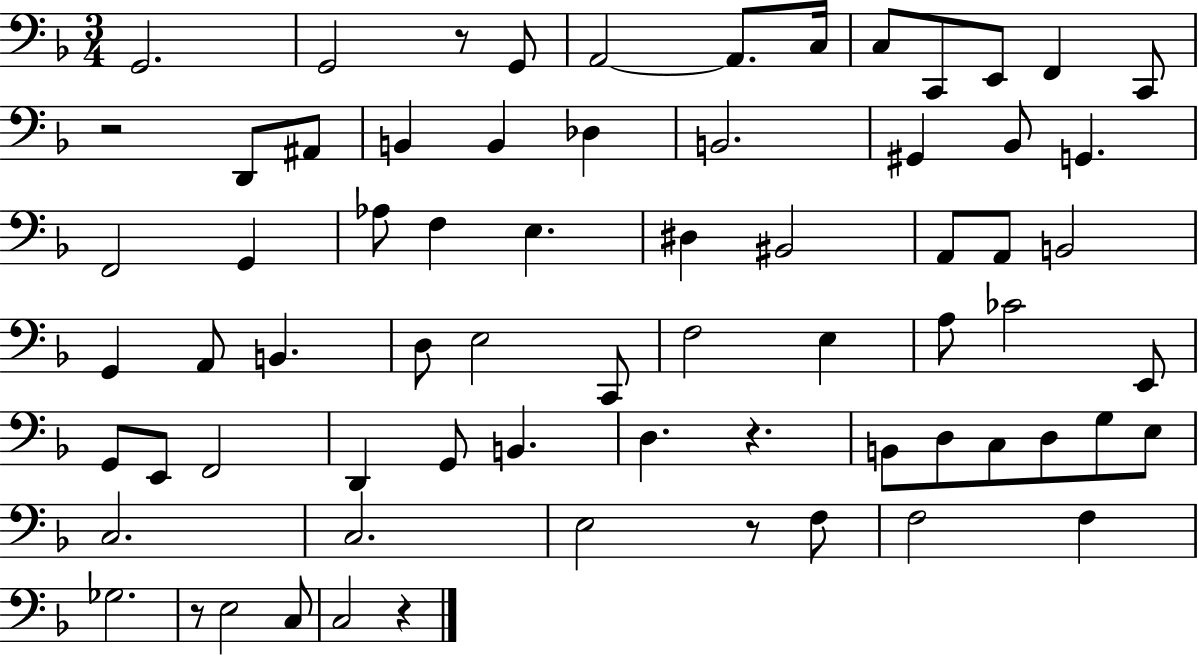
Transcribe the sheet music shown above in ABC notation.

X:1
T:
M:3/4
L:1/8
K:F clef=bass
G,,6 | G,,4 z G,, | A,,4- A,,3/2 C,/2 | C, C,, E,, F,,2 C,, |
z4 D,, ^A,, | =B,,2 =B,,2 _D,2 | =B,,6 | ^G,,2 B,, =G,,3 |
F,,4 G,,2 | _A, F,2 E,3 | ^D,2 ^B,,4 | A,, A,, =B,,4 |
G,,2 A,, =B,,3 | D, E,4 C,, | F,4 E,2 | A, _C4 E,, |
G,, E,, F,,4 | D,,2 G,, =B,,3 | D,3 z3 | =B,, D, C, D, G, E, |
C,6 | C,6 | E,4 z F, | F,4 F,2 |
_G,6 | z E,4 C, | C,4 z2 |]